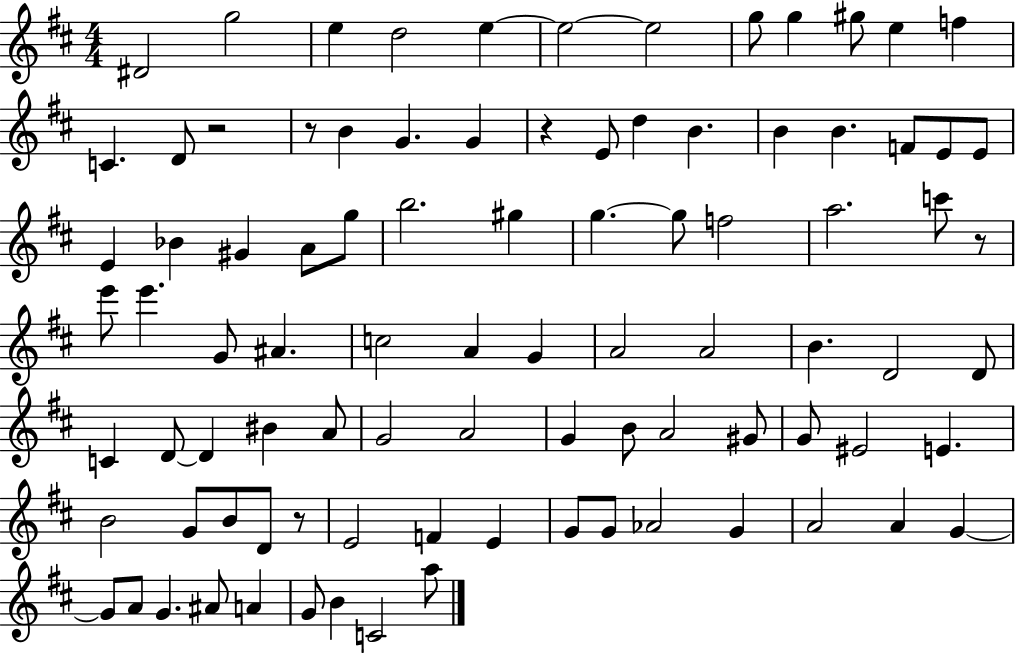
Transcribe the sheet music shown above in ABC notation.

X:1
T:
M:4/4
L:1/8
K:D
^D4 g4 | e2 d4 e2- | e4- e4 | g g2 ^g e2 =f2 |
=C3 D z4 | z B2 G3 G2 | z2 E d2 B3 | B2 B3 =F E E |
E2 _B2 ^G2 A =g | b6 ^g2 | g3- g =f4 | a6 =c' z |
e' e'3 G ^A3 | =c4 A2 G2 | A4 A4 | B3 D4 D |
=C2 D- D2 ^B2 A | G4 A4 | G2 B A4 ^G | G ^E4 =E3 |
B4 G B D z | E4 =F2 E2 | G G _A4 G2 | A4 A2 G2- |
G A G3 ^A =A2 | G B2 =C4 a |]